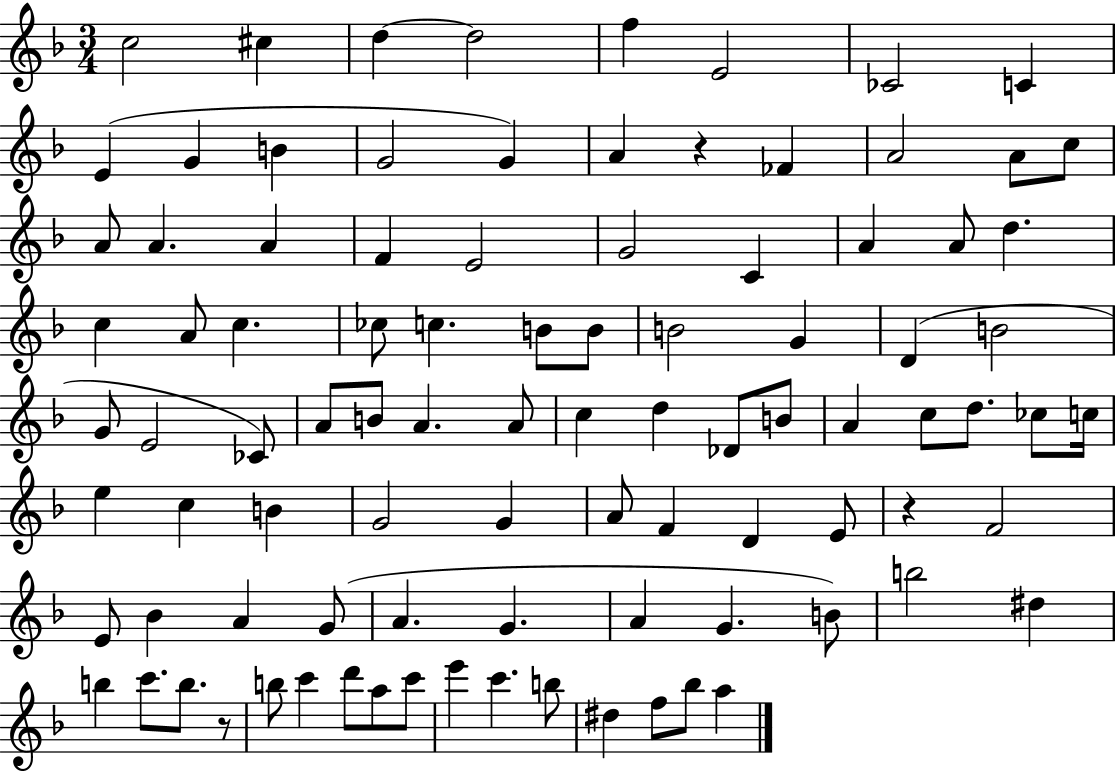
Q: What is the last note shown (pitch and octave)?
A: A5